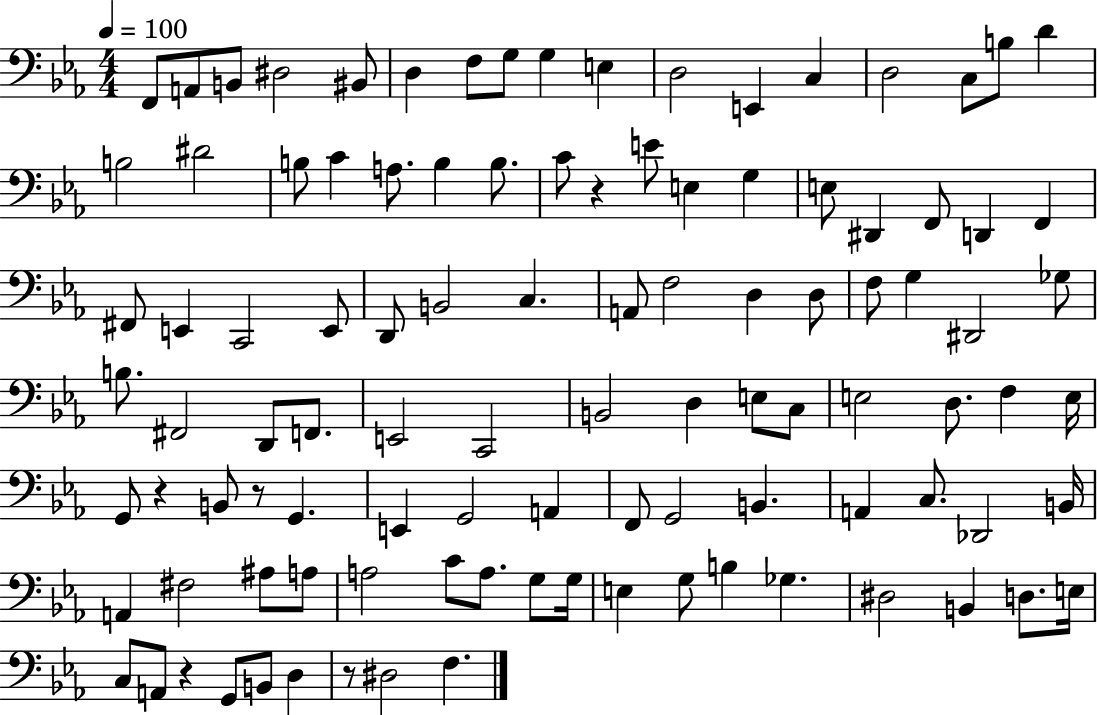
{
  \clef bass
  \numericTimeSignature
  \time 4/4
  \key ees \major
  \tempo 4 = 100
  f,8 a,8 b,8 dis2 bis,8 | d4 f8 g8 g4 e4 | d2 e,4 c4 | d2 c8 b8 d'4 | \break b2 dis'2 | b8 c'4 a8. b4 b8. | c'8 r4 e'8 e4 g4 | e8 dis,4 f,8 d,4 f,4 | \break fis,8 e,4 c,2 e,8 | d,8 b,2 c4. | a,8 f2 d4 d8 | f8 g4 dis,2 ges8 | \break b8. fis,2 d,8 f,8. | e,2 c,2 | b,2 d4 e8 c8 | e2 d8. f4 e16 | \break g,8 r4 b,8 r8 g,4. | e,4 g,2 a,4 | f,8 g,2 b,4. | a,4 c8. des,2 b,16 | \break a,4 fis2 ais8 a8 | a2 c'8 a8. g8 g16 | e4 g8 b4 ges4. | dis2 b,4 d8. e16 | \break c8 a,8 r4 g,8 b,8 d4 | r8 dis2 f4. | \bar "|."
}